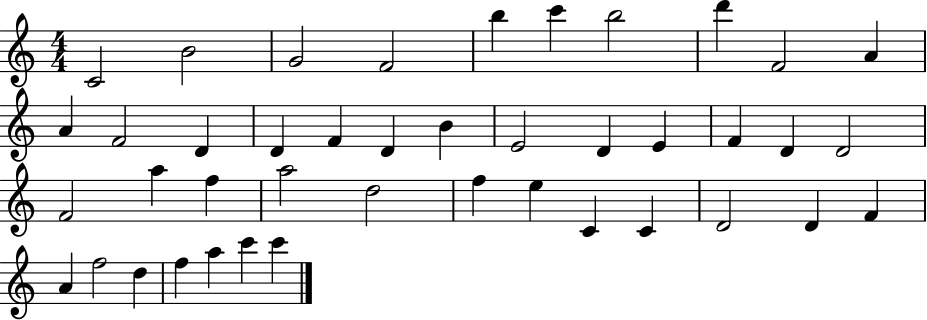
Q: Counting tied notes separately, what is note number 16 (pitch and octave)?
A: D4